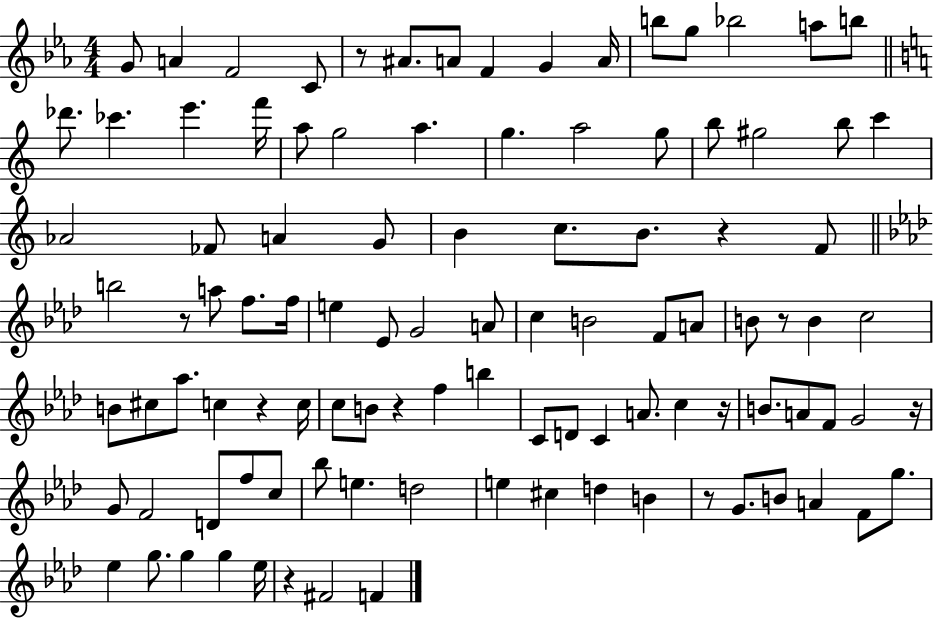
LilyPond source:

{
  \clef treble
  \numericTimeSignature
  \time 4/4
  \key ees \major
  g'8 a'4 f'2 c'8 | r8 ais'8. a'8 f'4 g'4 a'16 | b''8 g''8 bes''2 a''8 b''8 | \bar "||" \break \key c \major des'''8. ces'''4. e'''4. f'''16 | a''8 g''2 a''4. | g''4. a''2 g''8 | b''8 gis''2 b''8 c'''4 | \break aes'2 fes'8 a'4 g'8 | b'4 c''8. b'8. r4 f'8 | \bar "||" \break \key aes \major b''2 r8 a''8 f''8. f''16 | e''4 ees'8 g'2 a'8 | c''4 b'2 f'8 a'8 | b'8 r8 b'4 c''2 | \break b'8 cis''8 aes''8. c''4 r4 c''16 | c''8 b'8 r4 f''4 b''4 | c'8 d'8 c'4 a'8. c''4 r16 | b'8. a'8 f'8 g'2 r16 | \break g'8 f'2 d'8 f''8 c''8 | bes''8 e''4. d''2 | e''4 cis''4 d''4 b'4 | r8 g'8. b'8 a'4 f'8 g''8. | \break ees''4 g''8. g''4 g''4 ees''16 | r4 fis'2 f'4 | \bar "|."
}